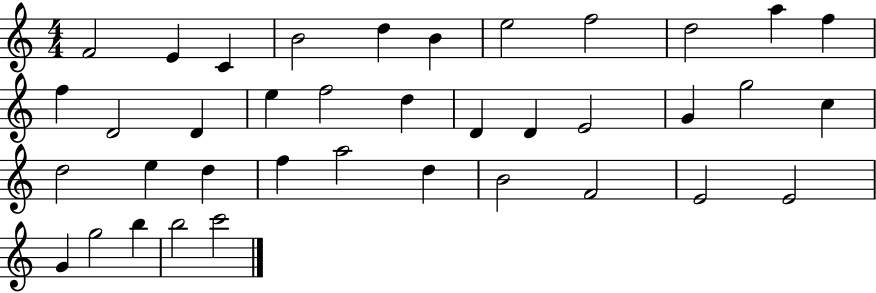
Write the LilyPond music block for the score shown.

{
  \clef treble
  \numericTimeSignature
  \time 4/4
  \key c \major
  f'2 e'4 c'4 | b'2 d''4 b'4 | e''2 f''2 | d''2 a''4 f''4 | \break f''4 d'2 d'4 | e''4 f''2 d''4 | d'4 d'4 e'2 | g'4 g''2 c''4 | \break d''2 e''4 d''4 | f''4 a''2 d''4 | b'2 f'2 | e'2 e'2 | \break g'4 g''2 b''4 | b''2 c'''2 | \bar "|."
}